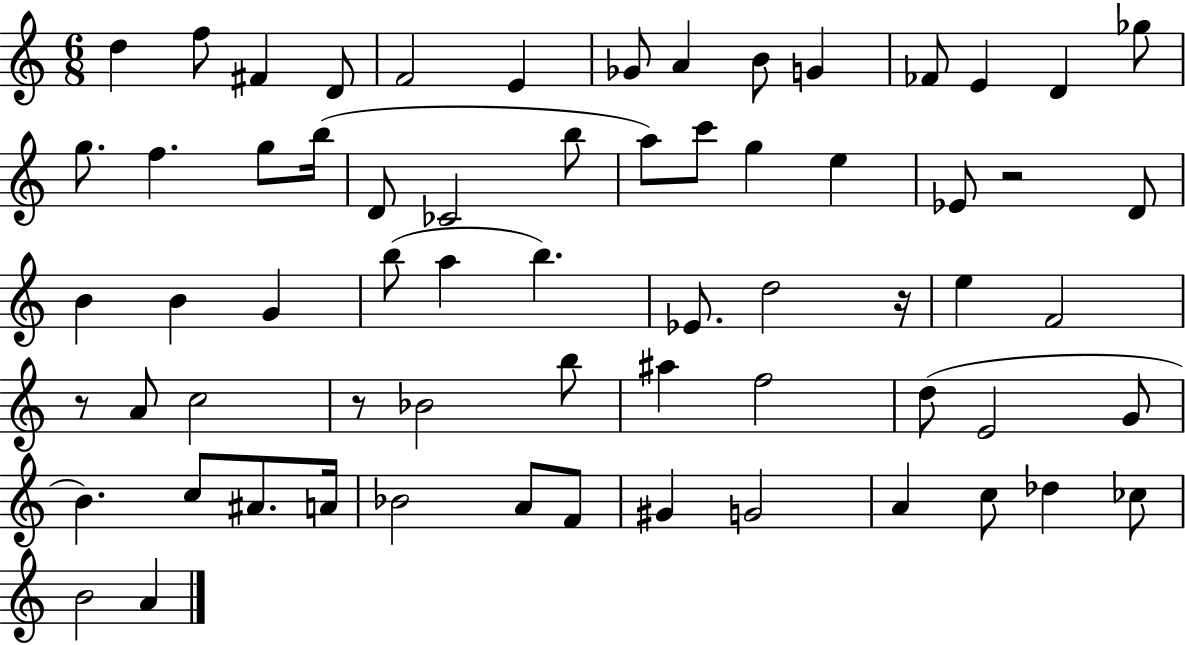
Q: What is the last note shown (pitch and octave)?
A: A4